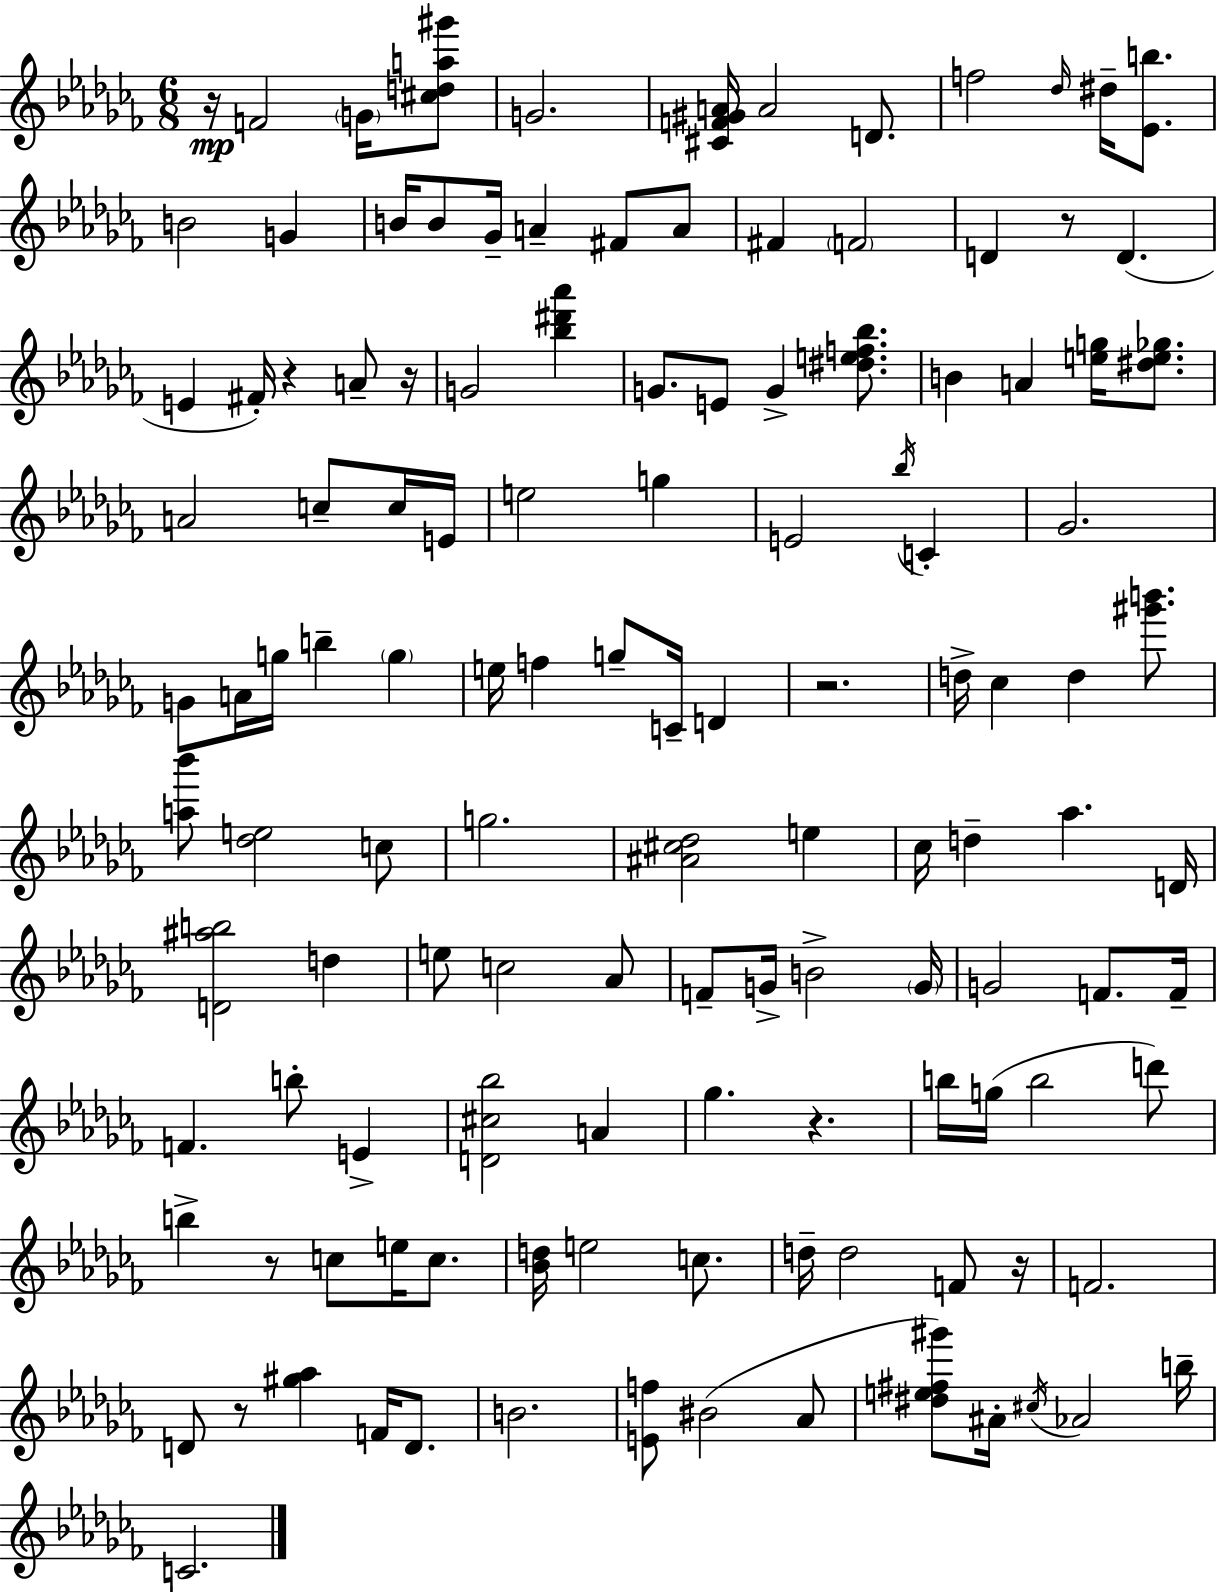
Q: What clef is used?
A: treble